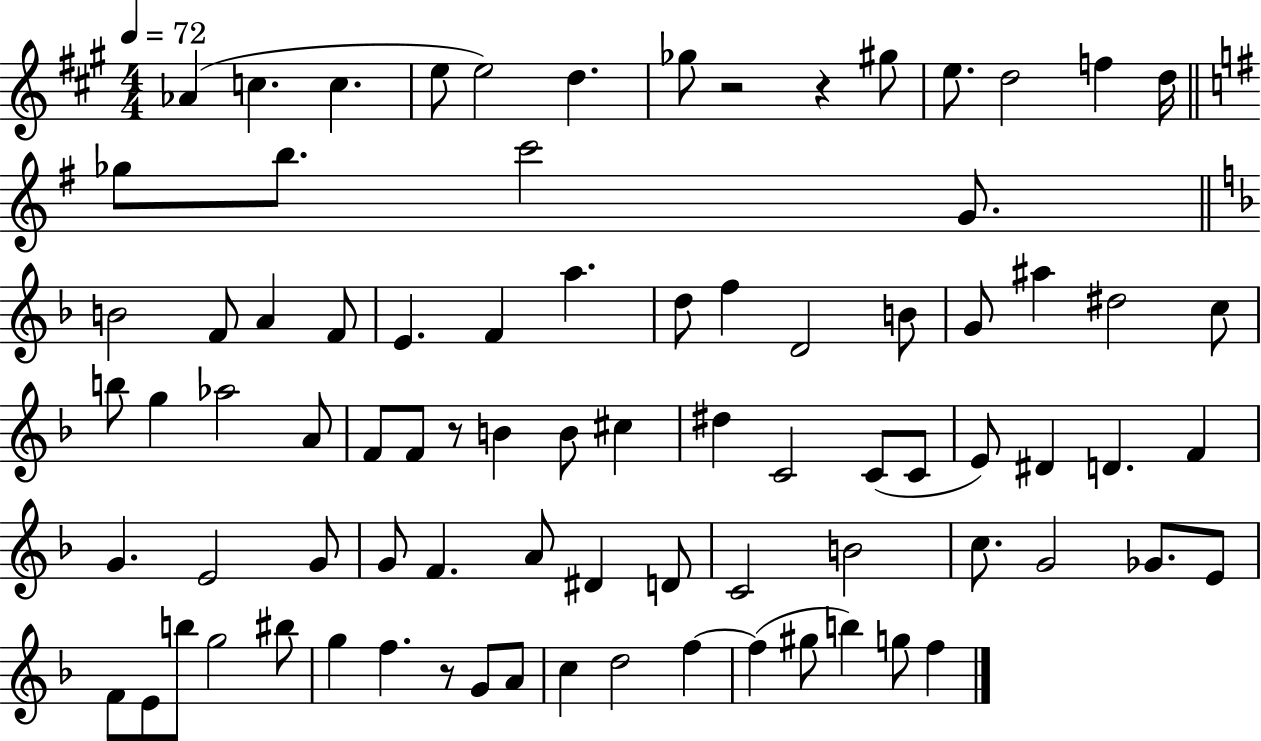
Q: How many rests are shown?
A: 4